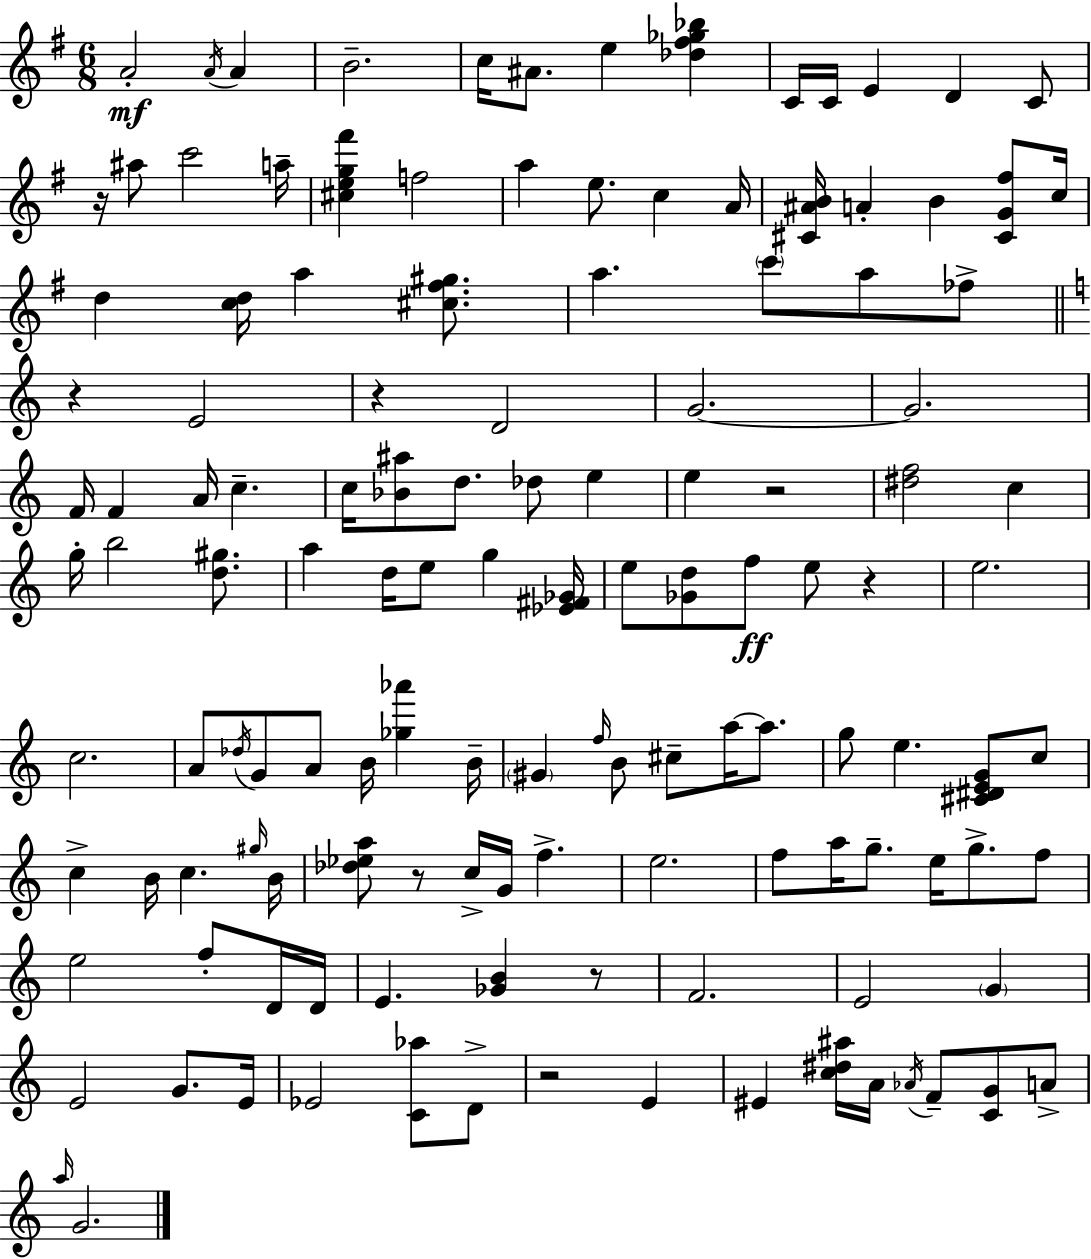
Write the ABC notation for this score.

X:1
T:
M:6/8
L:1/8
K:Em
!mf!.A4 {/A/2} A2 | !tenuto!B6 | c/2 ^A3/2 e2 [_df_g_b]2 | C/2 C/2 E2 D2 C |
z/2 ^a c'4 !tenuto!=a/2 | [^cegf']2 =f4 | a2 e3/2 c2 A/2 | [^C^AB]/2 .=A2 B2 [^CGf] =c/2 |
d2 [cd]/2 a2 [^cf^g]3/2 | a3 c' a !accent!_f ||
K:Am
z2 E4 | z2 D4 | G6- | G6 |
F/2 F2 A/2 !tenuto!c3 | c/2 [_B^a] d3/2 _d e2 | e2 z4 | [^df]4 c2 |
.g/2 b4 [d^g]3/2 | a2 d/2 e g2 [_E^F_G]/2 | e [_Gd] !ff!f e z2 | e6 |
c6 | A {/_d/2} G A B/2 [_g_a']2 !tenuto!B/2 | ^G2 {f/2} B !tenuto!^c a/2- a3/2 | g e3 [^C^DEG] =c |
!accent!c2 B/2 c3 {^g/2} B/2 | [_d_ea] z !accent!c/2 G/2 !accent!f3 | e6 | f a/2 !tenuto!g3/2 e/2 !accent!g3/2 f |
e4 .f D/2 D/2 | E3 [_GB]2 z | F6 | E4 G2 |
E4 G3/2 E/2 | _E4 [C_a] !accent!D | z4 E2 | ^E2 [c^d^a]/2 =A/2 {/_A/2} !tenuto!F [CG] !accent!=A |
{a/2} G6 |]